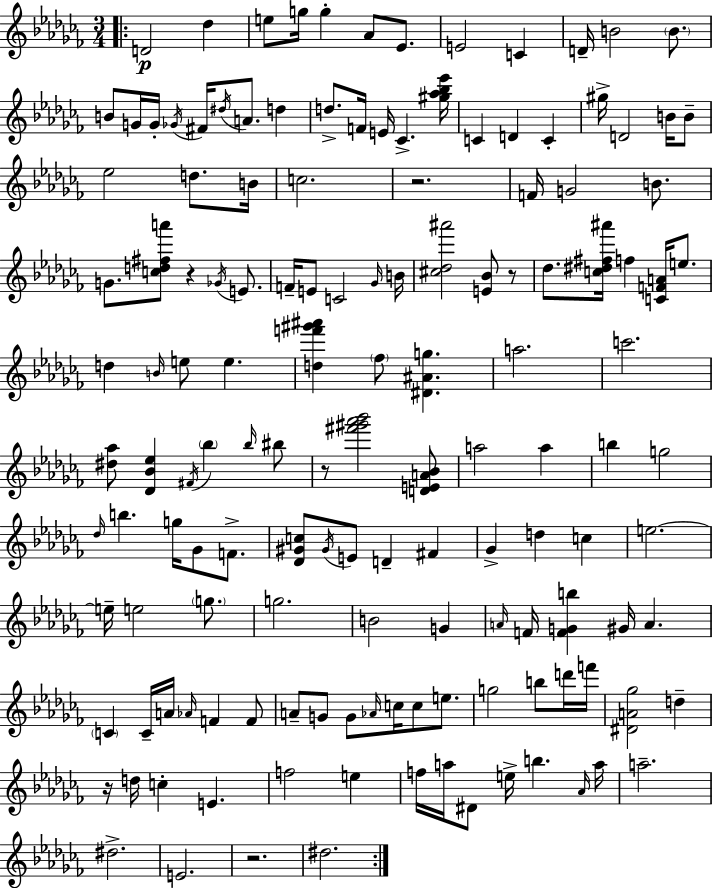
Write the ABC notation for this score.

X:1
T:
M:3/4
L:1/8
K:Abm
|: !p!=D4 _d2 | =e =g/2 .=g2 A _E3/2 | =E4 =C2 | !tenuto!=D/2 =B4 =B3/2 |
=B =G/2 .=G/2 {/_G/2} ^F/2 {/^d/2} =A3/2 =d2 | !accent!=d3/2 =F/2 =E/2 !accent!C3 [^gab_e']/2 | =C2 =D2 .=C2 | !accent!^g/2 =D4 =B/2 !tenuto!=B |
e4 =d3/2 =B/2 | =c6 | z6 | =F/2 =G4 =B3/2 |
=G3/2 [=c=d^f=a'] z2 {/_G/2} =E3/2 | !tenuto!=F/2 =E =C4 {G/2} =B/2 | [^cd^a']4 [=EB] z | d3/2 [=c^d^f^a']/2 =f2 [=C=F=A]/2 =e3/2 |
=d2 {=B/2} =e =e3 | [=d=f'^g'^a']2 _f [^D^A=g]3 | =a6 | =c'6 |
[^da] [_DBe]2 {/^F/2} b2 {b/2} ^b | z [^f'^g'a'b']4 [=D=E=AB] | =a4 =a2 | =b2 =g4 |
{d/2} =b3 =g/2 _G !accent!=F3/2 | [D^G=c] {/^G/2} =E !tenuto!=D2 ^F2 | !accent!G2 =d2 =c2 | =e6- |
!tenuto!=e/2 =e4 =g3/2 | =g6 | =B4 =G2 | {=A/2} =F/2 [=F=G=b]2 ^G/2 =A3 |
=C2 !tenuto!=C/2 =A/2 {_A/2} =F2 =F | !tenuto!=A =G =G {_A/2} =c/2 =c =e3/2 | =g4 =b =d'/2 =f'/2 | [^D=Ag]4 !tenuto!=d2 |
z/2 =d/2 .=c2 =E3 | =f4 =e2 | =f/2 =a/2 ^D !accent!=e/2 =b3 {_A/2} =a/2 | !tenuto!=a6 |
!accent!^d6 | =E6 | z6 | ^d6 :|